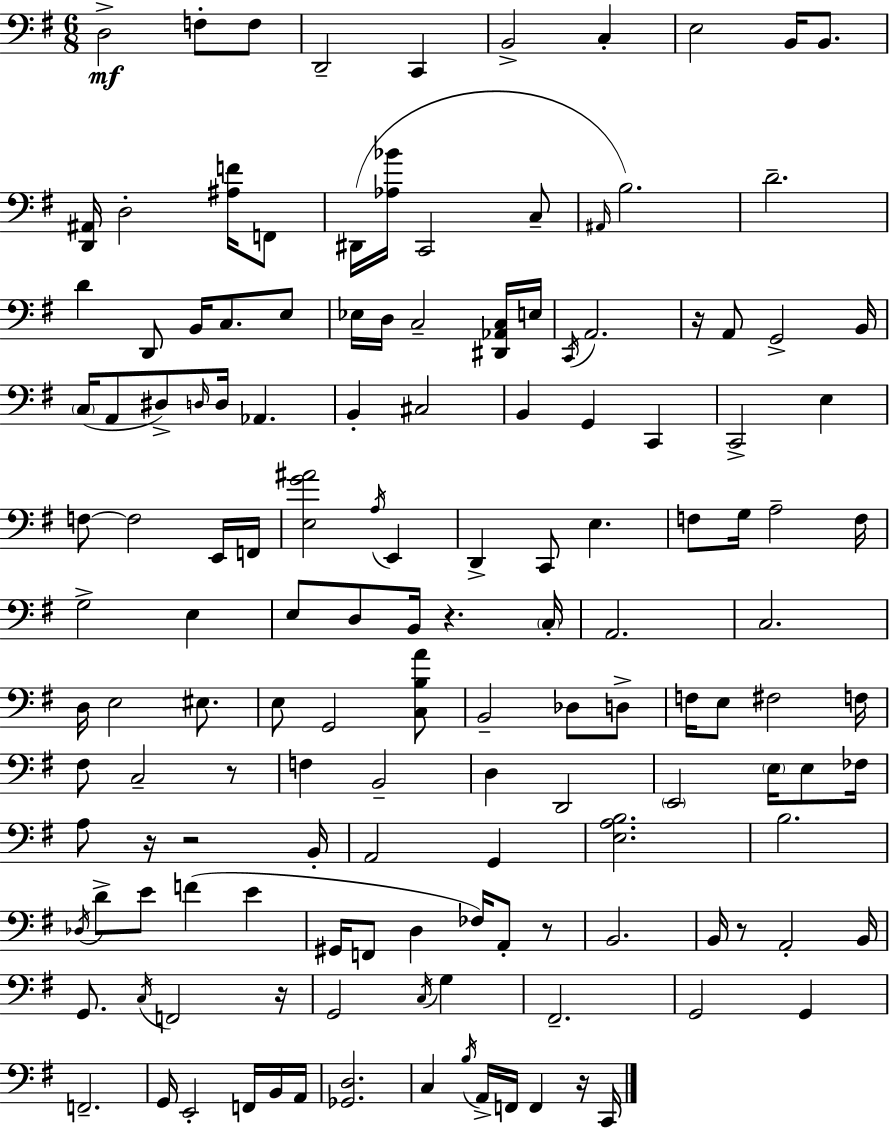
{
  \clef bass
  \numericTimeSignature
  \time 6/8
  \key g \major
  d2->\mf f8-. f8 | d,2-- c,4 | b,2-> c4-. | e2 b,16 b,8. | \break <d, ais,>16 d2-. <ais f'>16 f,8 | dis,16( <aes bes'>16 c,2 c8-- | \grace { ais,16 }) b2. | d'2.-- | \break d'4 d,8 b,16 c8. e8 | ees16 d16 c2-- <dis, aes, c>16 e16 | \acciaccatura { c,16 } a,2. | r16 a,8 g,2-> b,16 | \break \parenthesize c16( a,8 dis8->) \grace { d16 } d16 aes,4. | b,4-. cis2 | b,4 g,4 c,4 | c,2-> e4 | \break f8~ f2 e,16 f,16 | <e g' ais'>2 \acciaccatura { a16 } e,4 | d,4-> c,8 e4. | f8 g16 a2-- f16 | \break g2-> e4 | e8 d8 b,16 r4. \parenthesize c16-. | a,2. | c2. | \break d16 e2 eis8. | e8 g,2 <c b a'>8 | b,2-- des8 d8-> | f16 e8 fis2 f16 | \break fis8 c2-- r8 | f4 b,2-- | d4 d,2 | \parenthesize e,2 \parenthesize e16 e8 fes16 | \break a8 r16 r2 b,16-. | a,2 g,4 | <e a b>2. | b2. | \break \acciaccatura { des16 } d'8-> e'8 f'4( e'4 | gis,16 f,8 d4 fes16) a,8-. r8 | b,2. | b,16 r8 a,2-. b,16 | \break g,8. \acciaccatura { c16 } f,2 r16 | g,2 \acciaccatura { c16 } g4 | fis,2.-- | g,2 g,4 | \break f,2.-- | g,16 e,2-. f,16 b,16 a,16 | <ges, d>2. | c4 \acciaccatura { b16 } a,16-> f,16 f,4 r16 c,16 | \break \bar "|."
}